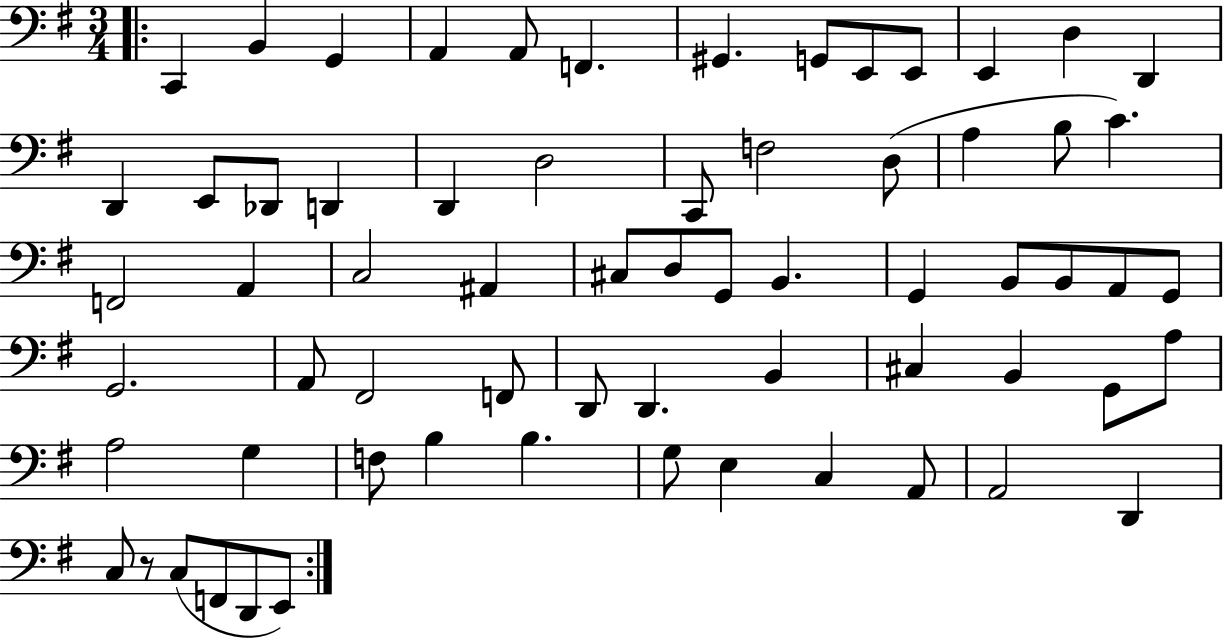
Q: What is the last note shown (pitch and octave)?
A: E2